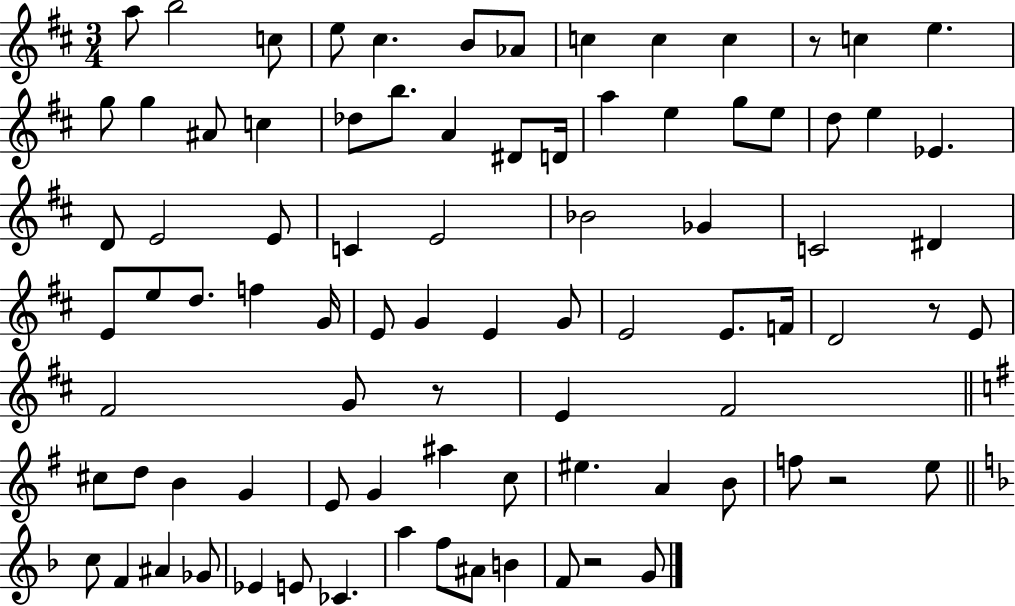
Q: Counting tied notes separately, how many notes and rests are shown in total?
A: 86